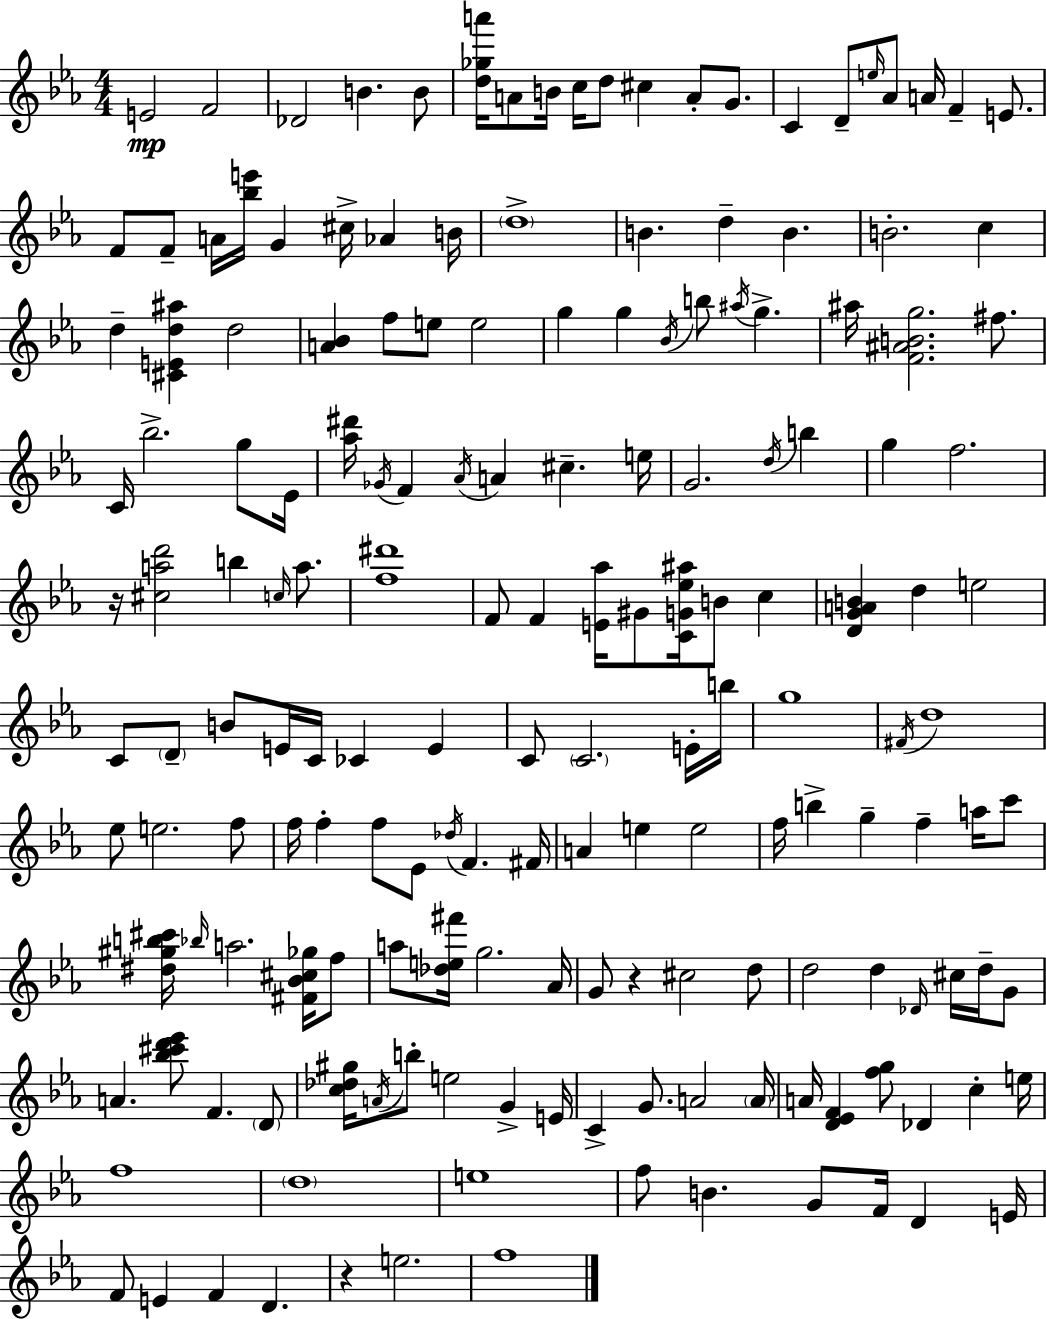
E4/h F4/h Db4/h B4/q. B4/e [D5,Gb5,A6]/s A4/e B4/s C5/s D5/e C#5/q A4/e G4/e. C4/q D4/e {E5/s} Ab4/e A4/s F4/q E4/e. F4/e F4/e A4/s [Bb5,E6]/s G4/q C#5/s Ab4/q B4/s D5/w B4/q. D5/q B4/q. B4/h. C5/q D5/q [C#4,E4,D5,A#5]/q D5/h [A4,Bb4]/q F5/e E5/e E5/h G5/q G5/q {Bb4/s} B5/e {A#5/s} G5/q. A#5/s [F4,A#4,B4,G5]/h. F#5/e. C4/s Bb5/h. G5/e Eb4/s [Ab5,D#6]/s {Gb4/s} F4/q {Ab4/s} A4/q C#5/q. E5/s G4/h. {D5/s} B5/q G5/q F5/h. R/s [C#5,A5,D6]/h B5/q {C5/s} A5/e. [F5,D#6]/w F4/e F4/q [E4,Ab5]/s G#4/e [C4,G4,Eb5,A#5]/s B4/e C5/q [D4,G4,A4,B4]/q D5/q E5/h C4/e D4/e B4/e E4/s C4/s Cb4/q E4/q C4/e C4/h. E4/s B5/s G5/w {F#4/s} D5/w Eb5/e E5/h. F5/e F5/s F5/q F5/e Eb4/e {Db5/s} F4/q. F#4/s A4/q E5/q E5/h F5/s B5/q G5/q F5/q A5/s C6/e [D#5,G#5,B5,C#6]/s {Bb5/s} A5/h. [F#4,Bb4,C#5,Gb5]/s F5/e A5/e [Db5,E5,F#6]/s G5/h. Ab4/s G4/e R/q C#5/h D5/e D5/h D5/q {Db4/s} C#5/s D5/s G4/e A4/q. [Bb5,C#6,D6,Eb6]/e F4/q. D4/e [C5,Db5,G#5]/s {A4/s} B5/e E5/h G4/q E4/s C4/q G4/e. A4/h A4/s A4/s [D4,Eb4,F4]/q [F5,G5]/e Db4/q C5/q E5/s F5/w D5/w E5/w F5/e B4/q. G4/e F4/s D4/q E4/s F4/e E4/q F4/q D4/q. R/q E5/h. F5/w